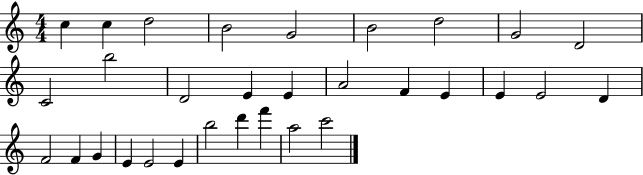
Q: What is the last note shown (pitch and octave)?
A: C6